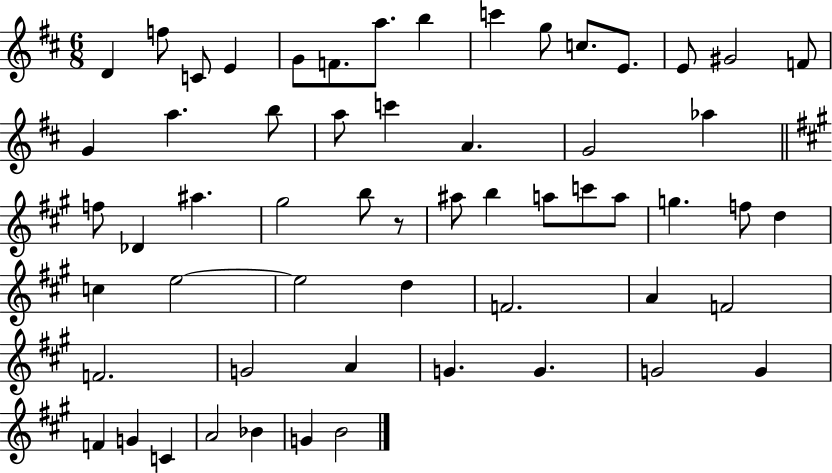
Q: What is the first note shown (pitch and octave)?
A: D4